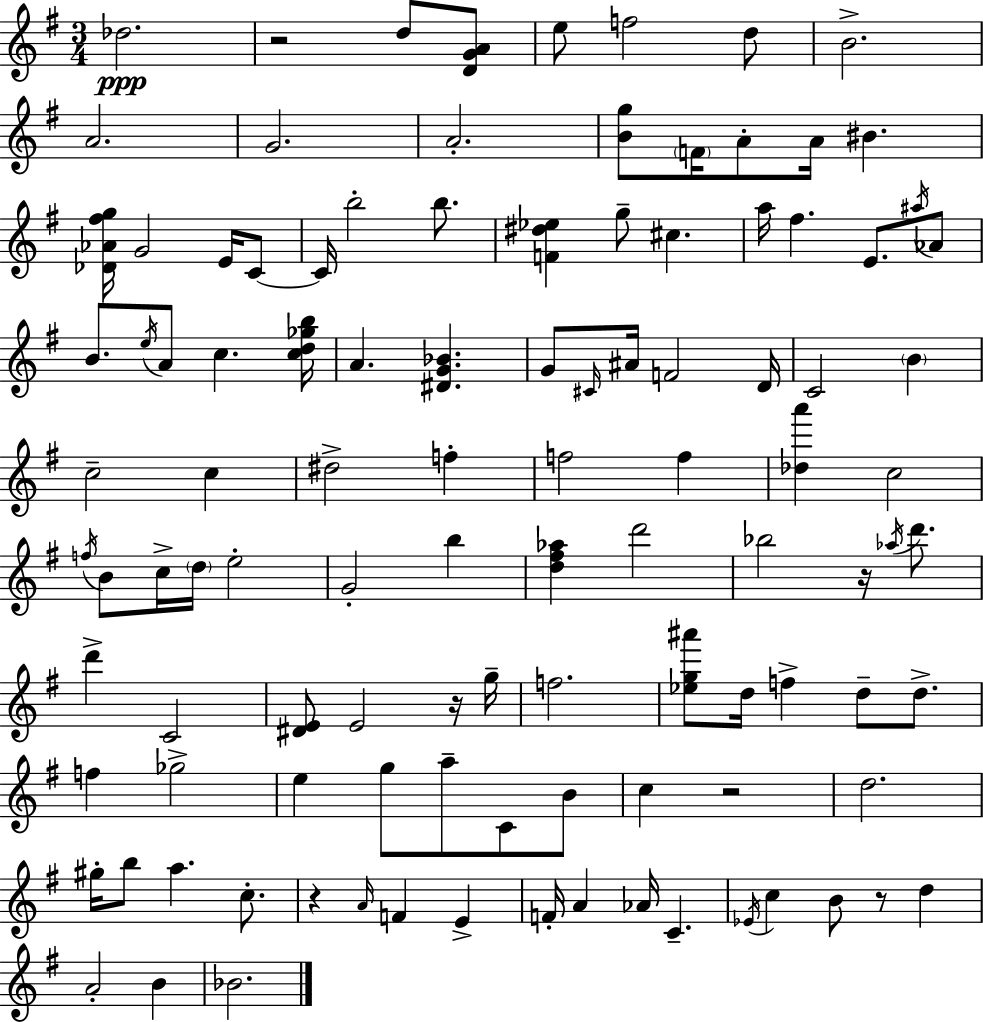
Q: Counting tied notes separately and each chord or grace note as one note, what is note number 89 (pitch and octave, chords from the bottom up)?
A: A4